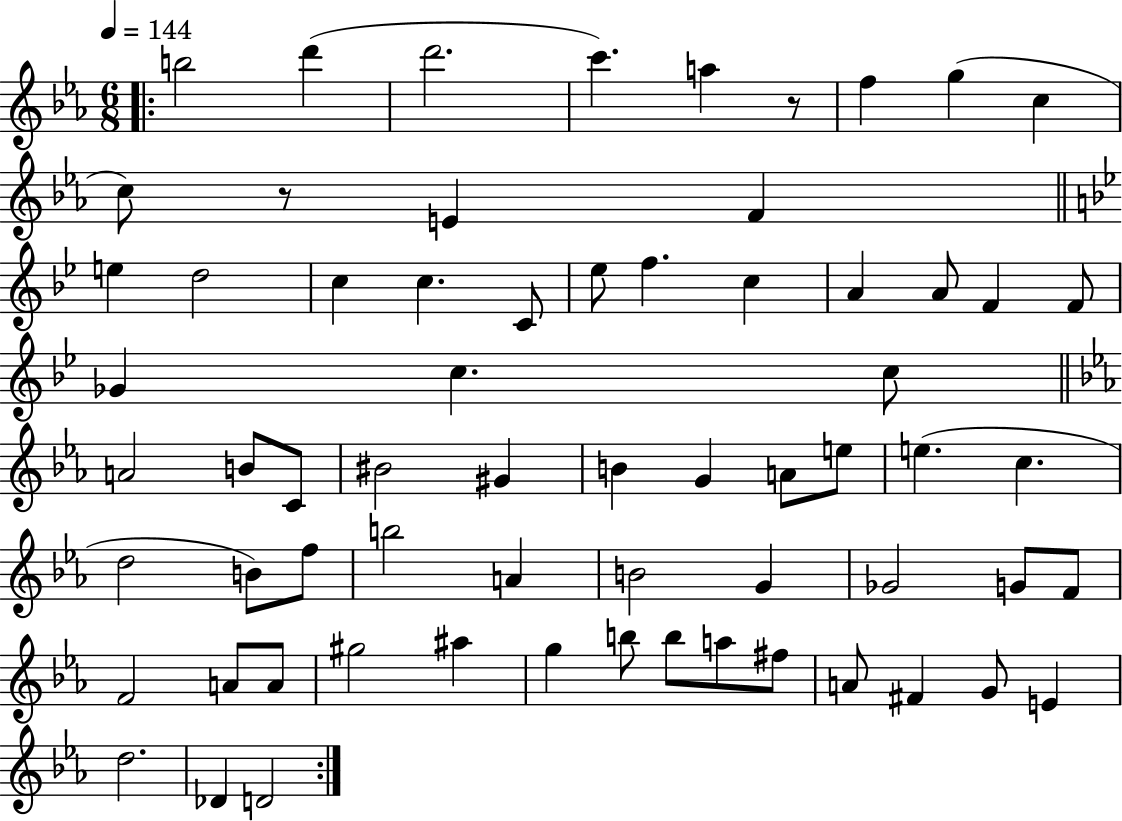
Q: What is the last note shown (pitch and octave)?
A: D4